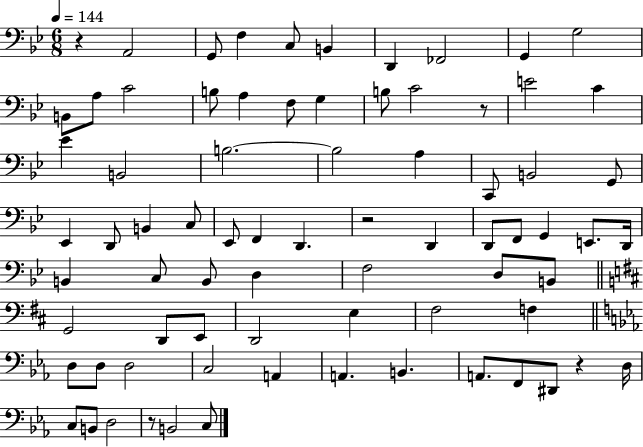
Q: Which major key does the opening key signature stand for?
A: Bb major